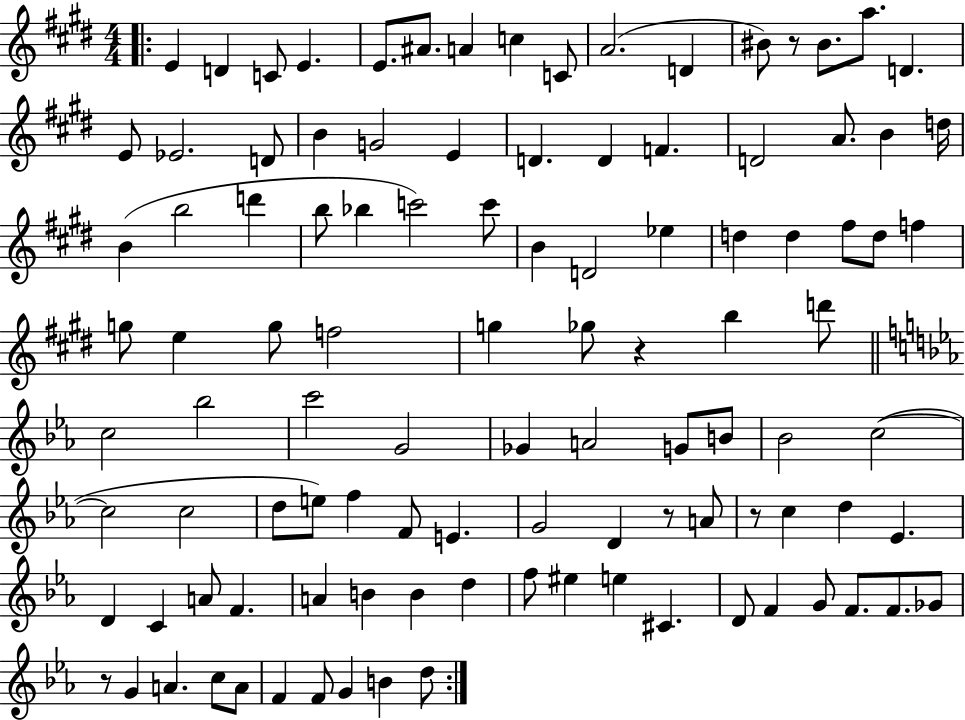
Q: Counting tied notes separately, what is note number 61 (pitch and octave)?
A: C5